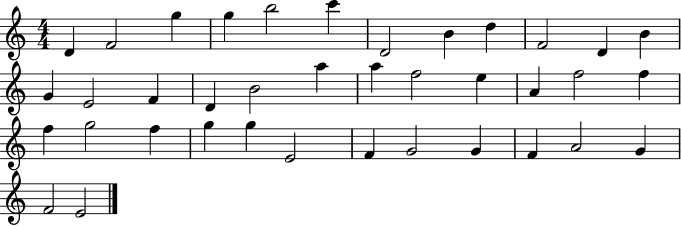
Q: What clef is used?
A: treble